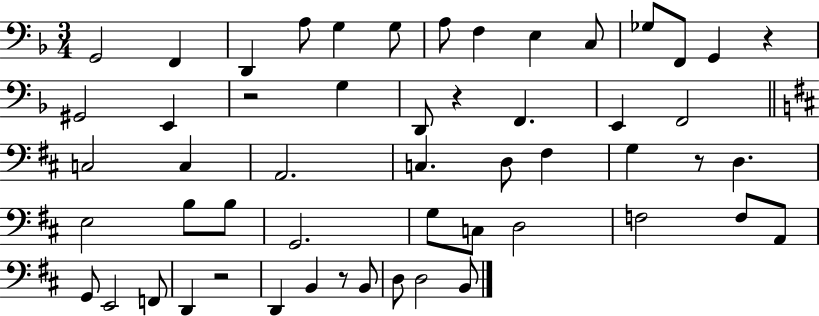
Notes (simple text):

G2/h F2/q D2/q A3/e G3/q G3/e A3/e F3/q E3/q C3/e Gb3/e F2/e G2/q R/q G#2/h E2/q R/h G3/q D2/e R/q F2/q. E2/q F2/h C3/h C3/q A2/h. C3/q. D3/e F#3/q G3/q R/e D3/q. E3/h B3/e B3/e G2/h. G3/e C3/e D3/h F3/h F3/e A2/e G2/e E2/h F2/e D2/q R/h D2/q B2/q R/e B2/e D3/e D3/h B2/e